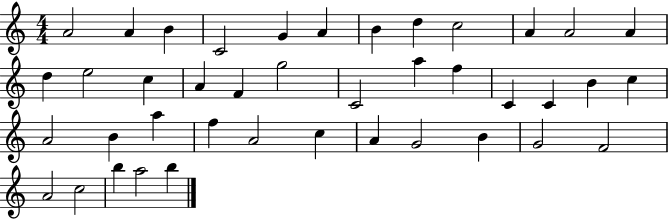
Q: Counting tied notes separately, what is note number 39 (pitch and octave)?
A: B5